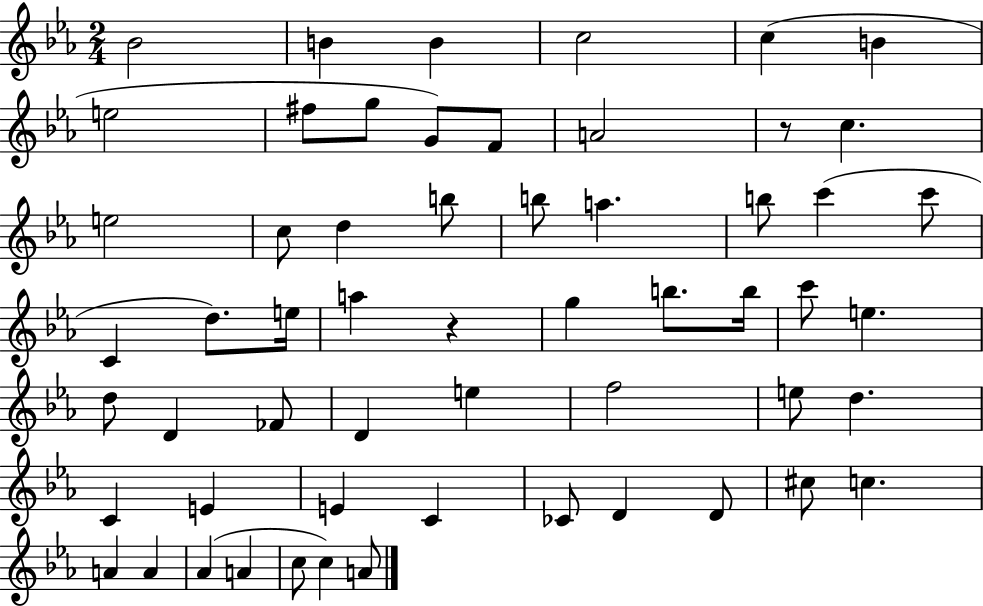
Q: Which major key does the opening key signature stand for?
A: Eb major